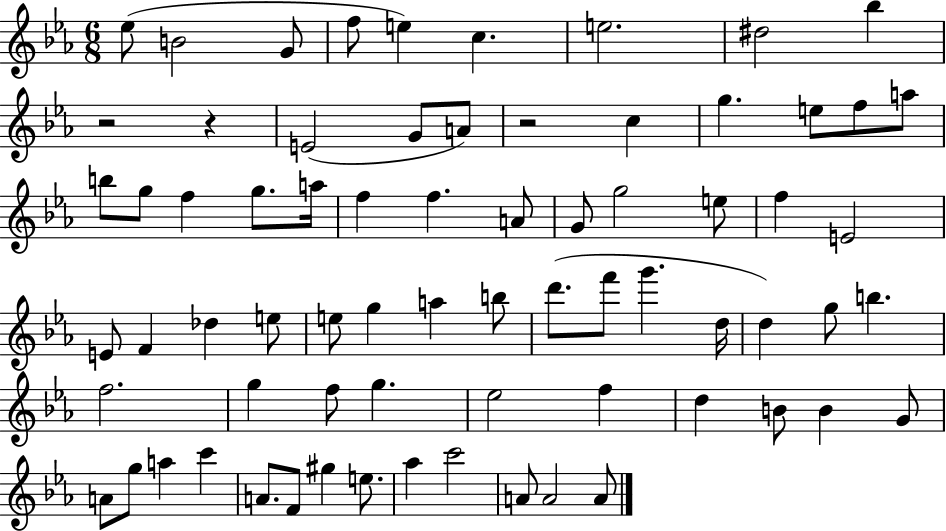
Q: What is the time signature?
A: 6/8